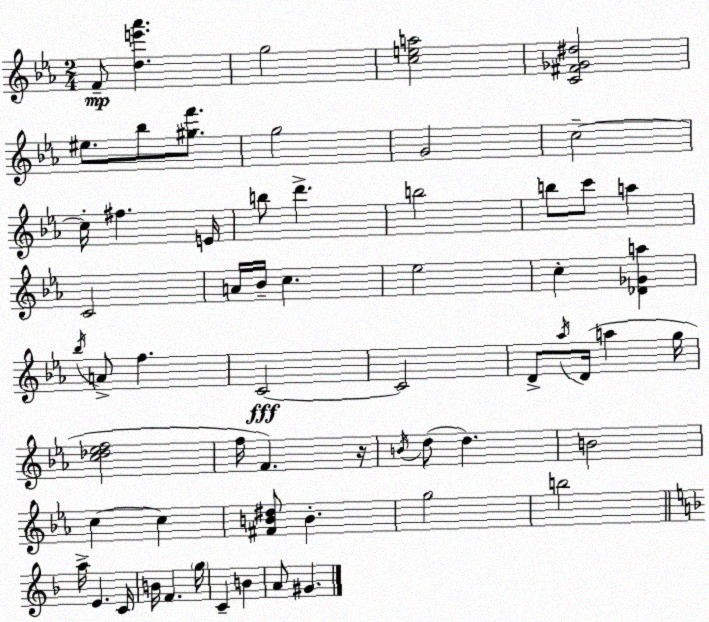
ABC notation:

X:1
T:
M:2/4
L:1/8
K:Eb
!mp!!tenuto!F [d=e'a']3 | g4 | [c=e=a]4 | [C^F_G^d]4 |
^e3/2 b [^gf']3/2 | g4 | G4 | !tenuto!c4- |
.c/2 ^f3 =E/2 | =b !accent!d'3 | =b4 | =b c' =a2 |
C4 | =A/2 !tenuto!B/2 c3 | e4 | .c2 [_D_G=a]2 |
{/b/2} !accent!=A f3 | !fff!C4- | C4 | !accent!D {/a/2} (D/2 =a2 g/2 |
[c_def]4 | f/2 F3) z/2 | {/=B/2} (d d3) | =B4 |
c2- c2 | [^F=B^d] .=B3 | g4 | =b4 ||
K:F
!accent!a/2 E3 C/2 | =B/2 F3 g/2 | !tenuto!C2 =B2 | A ^G3 |]